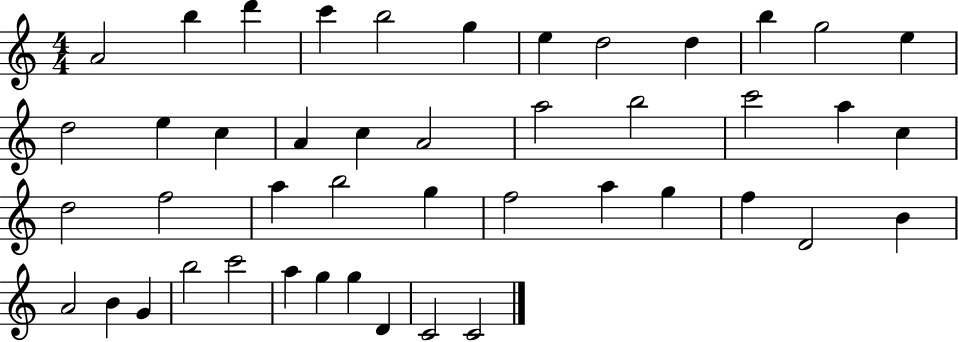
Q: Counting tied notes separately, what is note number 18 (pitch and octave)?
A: A4